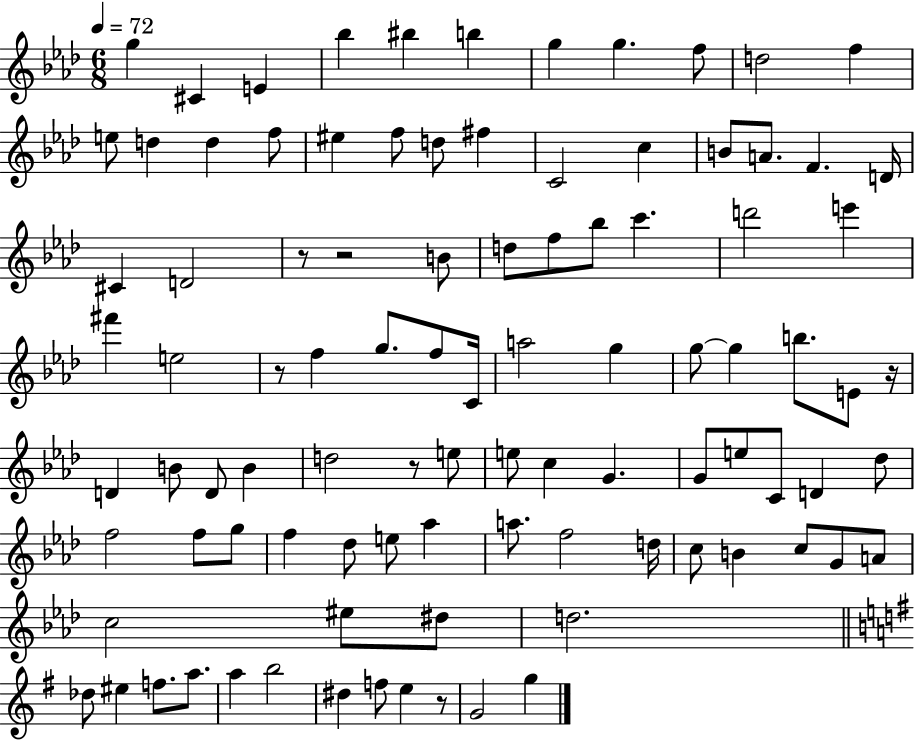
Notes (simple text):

G5/q C#4/q E4/q Bb5/q B#5/q B5/q G5/q G5/q. F5/e D5/h F5/q E5/e D5/q D5/q F5/e E#5/q F5/e D5/e F#5/q C4/h C5/q B4/e A4/e. F4/q. D4/s C#4/q D4/h R/e R/h B4/e D5/e F5/e Bb5/e C6/q. D6/h E6/q F#6/q E5/h R/e F5/q G5/e. F5/e C4/s A5/h G5/q G5/e G5/q B5/e. E4/e R/s D4/q B4/e D4/e B4/q D5/h R/e E5/e E5/e C5/q G4/q. G4/e E5/e C4/e D4/q Db5/e F5/h F5/e G5/e F5/q Db5/e E5/e Ab5/q A5/e. F5/h D5/s C5/e B4/q C5/e G4/e A4/e C5/h E#5/e D#5/e D5/h. Db5/e E#5/q F5/e. A5/e. A5/q B5/h D#5/q F5/e E5/q R/e G4/h G5/q